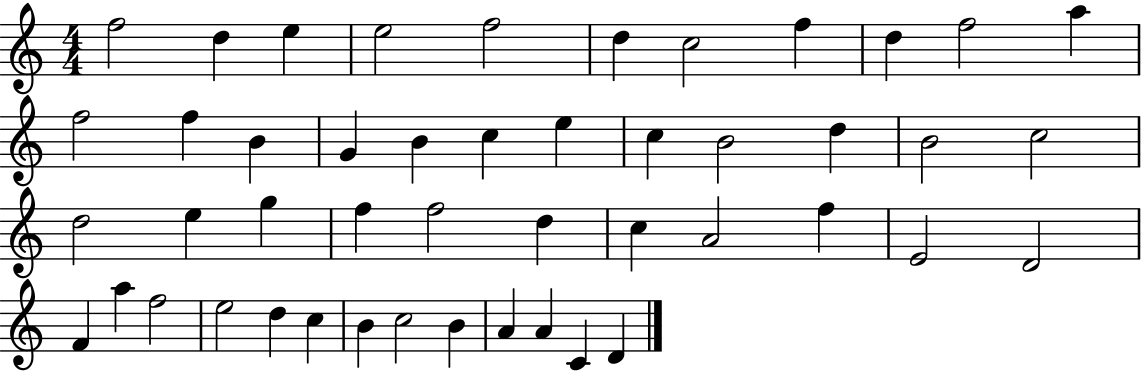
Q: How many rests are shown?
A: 0